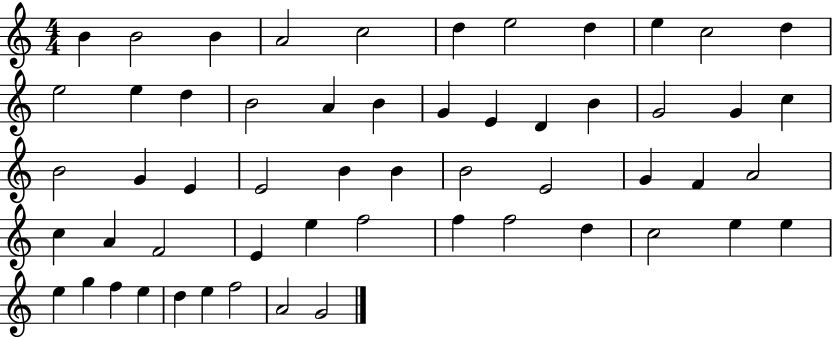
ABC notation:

X:1
T:
M:4/4
L:1/8
K:C
B2 B4 B2 | A4 c4 | d2 e4 d2 | e2 c4 d2 |
e4 e2 d2 | B4 A2 B2 | G2 E2 D2 B2 | G4 G2 c2 |
B4 G2 E2 | E4 B2 B2 | B4 E4 | G2 F2 A4 |
c2 A2 F4 | E2 e2 f4 | f2 f4 d2 | c4 e2 e2 |
e2 g2 f2 e2 | d2 e2 f4 | A4 G4 |]